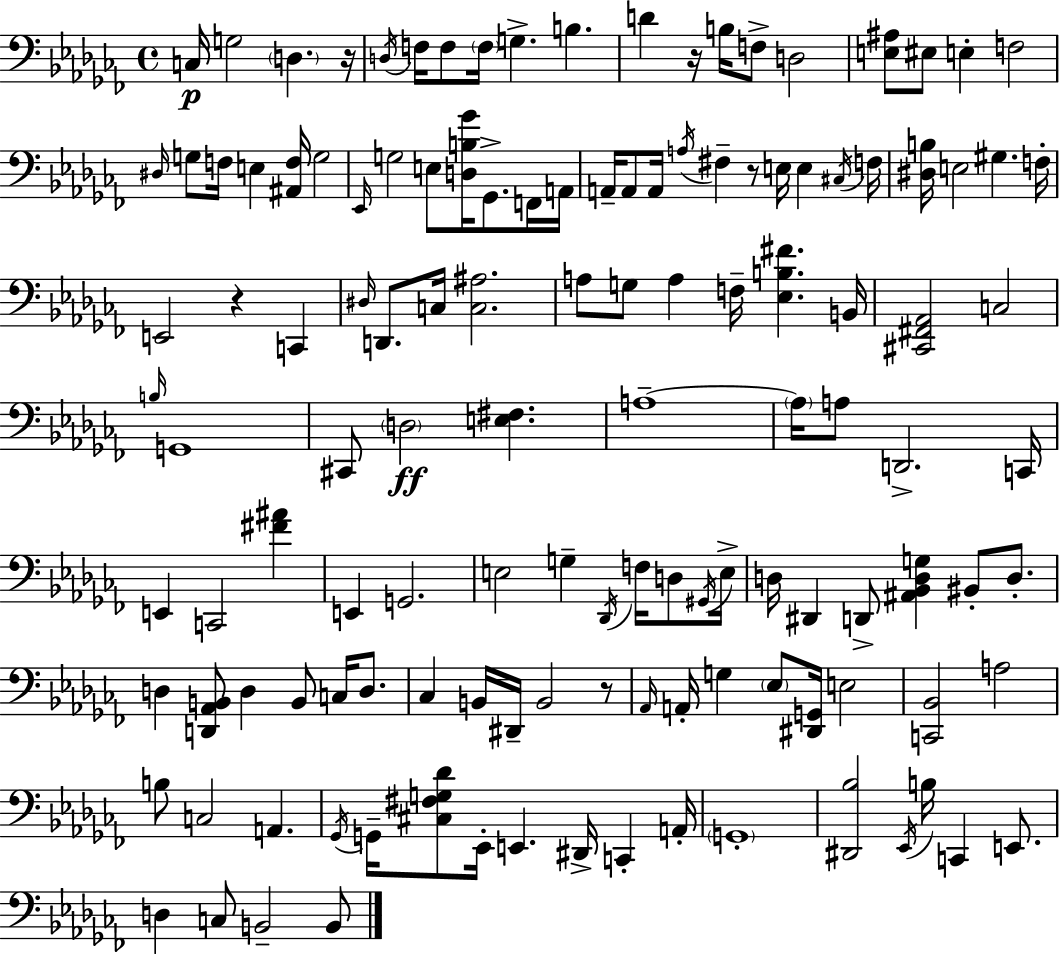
C3/s G3/h D3/q. R/s {D3/s} F3/s F3/e F3/s G3/q. B3/q. D4/q R/s B3/s F3/e D3/h [E3,A#3]/e E#3/e E3/q F3/h {D#3/s} G3/e F3/s E3/q [A#2,F3]/s G3/h {Eb2/s} G3/h E3/e [D3,B3,Gb4]/s Gb2/e. F2/s A2/s A2/s A2/e A2/s {A3/s} F#3/q R/e E3/s E3/q {C#3/s} F3/s [D#3,B3]/s E3/h G#3/q. F3/s E2/h R/q C2/q {D#3/s} D2/e. C3/s [C3,A#3]/h. A3/e G3/e A3/q F3/s [Eb3,B3,F#4]/q. B2/s [C#2,F#2,Ab2]/h C3/h {B3/s} G2/w C#2/e D3/h [E3,F#3]/q. A3/w A3/s A3/e D2/h. C2/s E2/q C2/h [F#4,A#4]/q E2/q G2/h. E3/h G3/q {Db2/s} F3/s D3/e {G#2/s} E3/s D3/s D#2/q D2/e [A#2,Bb2,D3,G3]/q B#2/e D3/e. D3/q [D2,Ab2,B2]/e D3/q B2/e C3/s D3/e. Cb3/q B2/s D#2/s B2/h R/e {Ab2/s} A2/s G3/q Eb3/e [D#2,G2]/s E3/h [C2,Bb2]/h A3/h B3/e C3/h A2/q. {Gb2/s} G2/s [C#3,F#3,G3,Db4]/e Eb2/s E2/q. D#2/s C2/q A2/s G2/w [D#2,Bb3]/h {Eb2/s} B3/s C2/q E2/e. D3/q C3/e B2/h B2/e